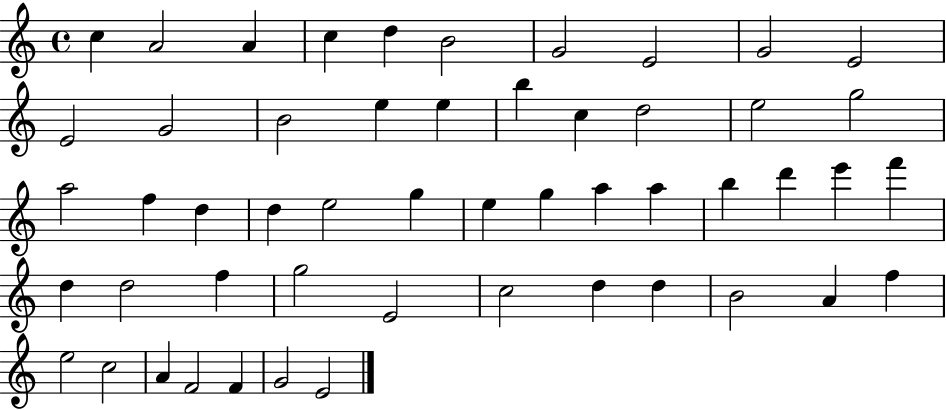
{
  \clef treble
  \time 4/4
  \defaultTimeSignature
  \key c \major
  c''4 a'2 a'4 | c''4 d''4 b'2 | g'2 e'2 | g'2 e'2 | \break e'2 g'2 | b'2 e''4 e''4 | b''4 c''4 d''2 | e''2 g''2 | \break a''2 f''4 d''4 | d''4 e''2 g''4 | e''4 g''4 a''4 a''4 | b''4 d'''4 e'''4 f'''4 | \break d''4 d''2 f''4 | g''2 e'2 | c''2 d''4 d''4 | b'2 a'4 f''4 | \break e''2 c''2 | a'4 f'2 f'4 | g'2 e'2 | \bar "|."
}